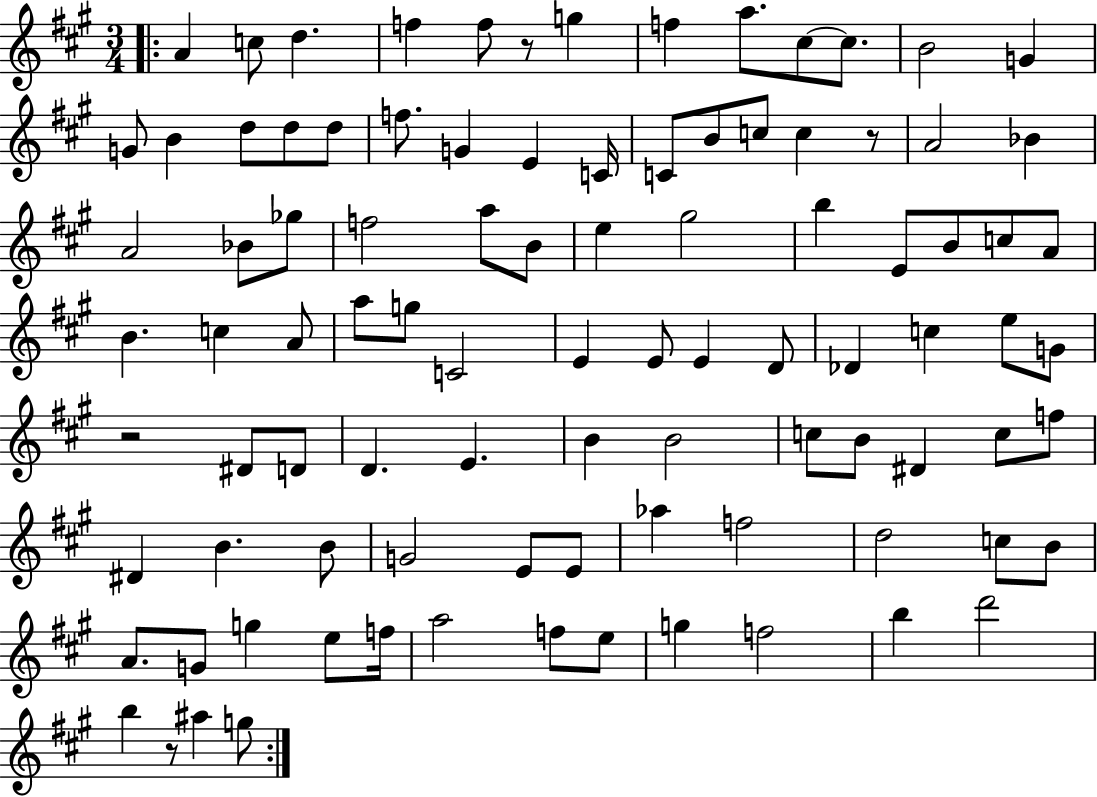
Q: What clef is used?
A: treble